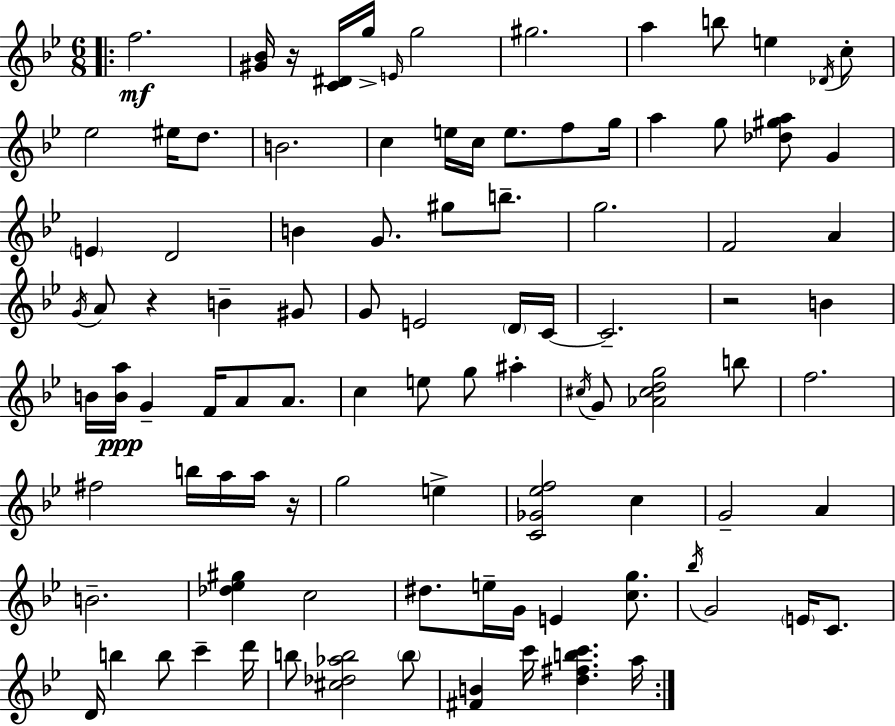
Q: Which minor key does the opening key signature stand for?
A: G minor